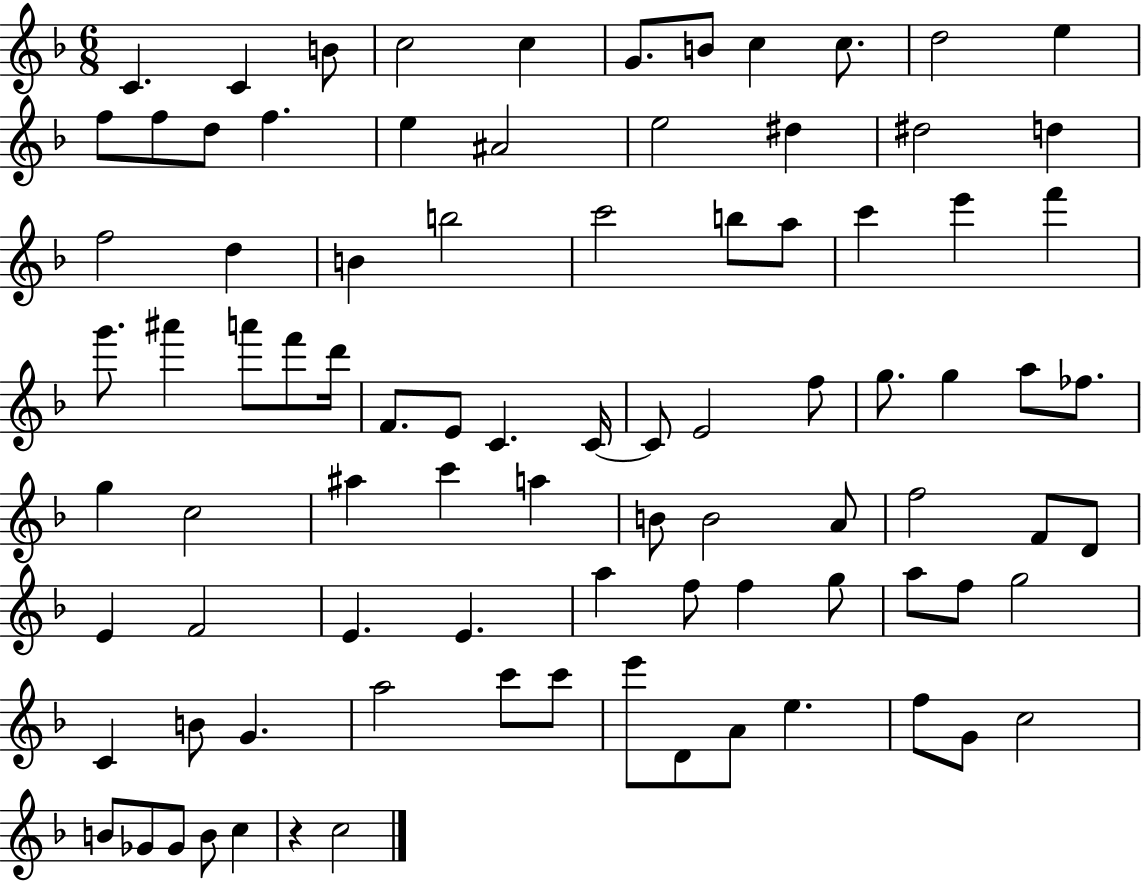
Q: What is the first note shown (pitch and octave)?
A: C4